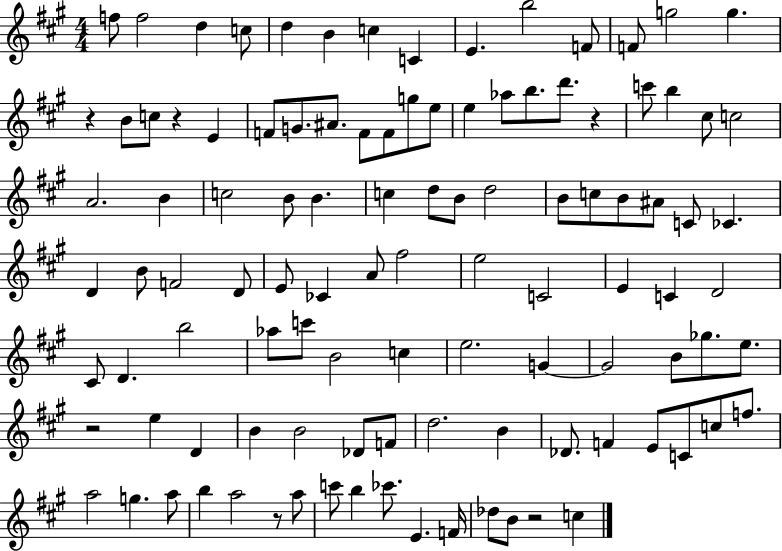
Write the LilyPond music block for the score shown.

{
  \clef treble
  \numericTimeSignature
  \time 4/4
  \key a \major
  f''8 f''2 d''4 c''8 | d''4 b'4 c''4 c'4 | e'4. b''2 f'8 | f'8 g''2 g''4. | \break r4 b'8 c''8 r4 e'4 | f'8 g'8. ais'8. f'8 f'8 g''8 e''8 | e''4 aes''8 b''8. d'''8. r4 | c'''8 b''4 cis''8 c''2 | \break a'2. b'4 | c''2 b'8 b'4. | c''4 d''8 b'8 d''2 | b'8 c''8 b'8 ais'8 c'8 ces'4. | \break d'4 b'8 f'2 d'8 | e'8 ces'4 a'8 fis''2 | e''2 c'2 | e'4 c'4 d'2 | \break cis'8 d'4. b''2 | aes''8 c'''8 b'2 c''4 | e''2. g'4~ | g'2 b'8 ges''8. e''8. | \break r2 e''4 d'4 | b'4 b'2 des'8 f'8 | d''2. b'4 | des'8. f'4 e'8 c'8 c''8 f''8. | \break a''2 g''4. a''8 | b''4 a''2 r8 a''8 | c'''8 b''4 ces'''8. e'4. f'16 | des''8 b'8 r2 c''4 | \break \bar "|."
}